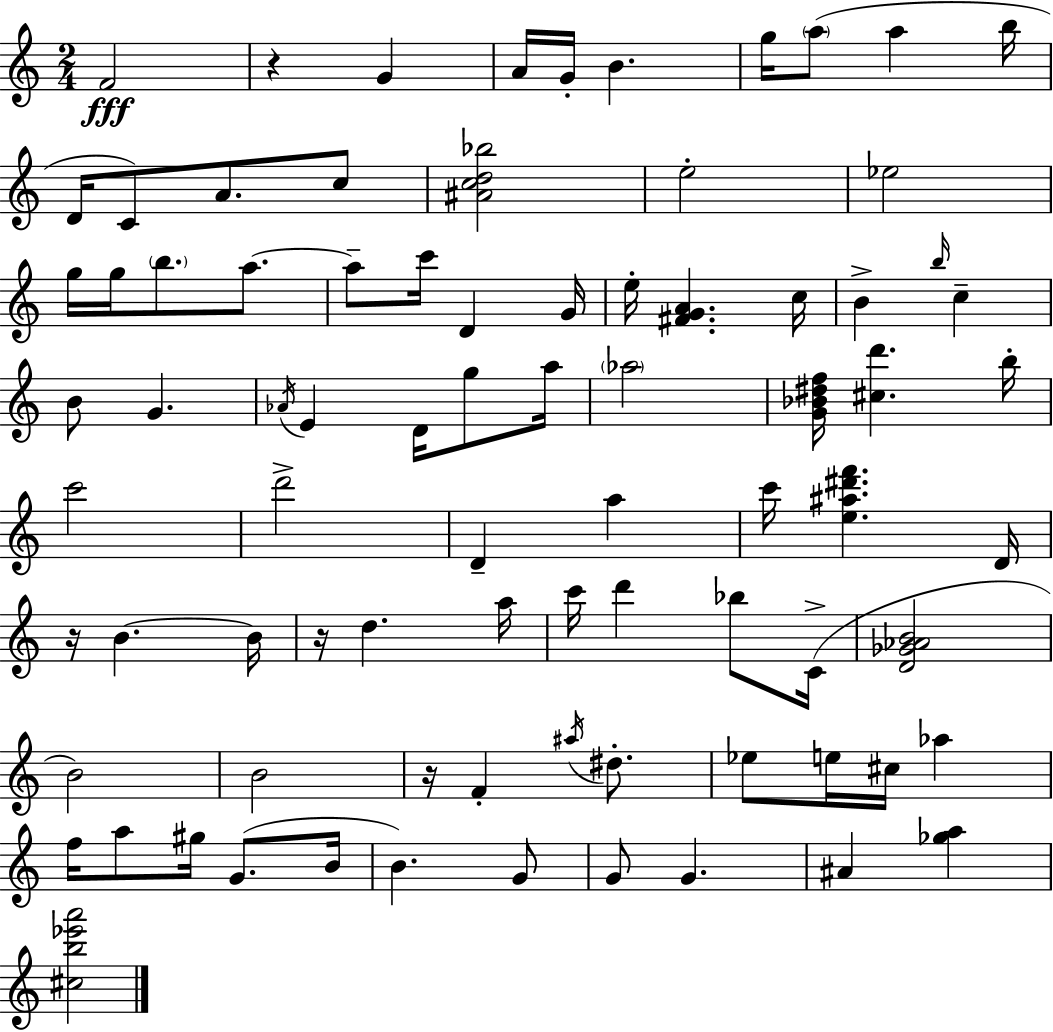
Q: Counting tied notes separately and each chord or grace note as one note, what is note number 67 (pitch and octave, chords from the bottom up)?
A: F5